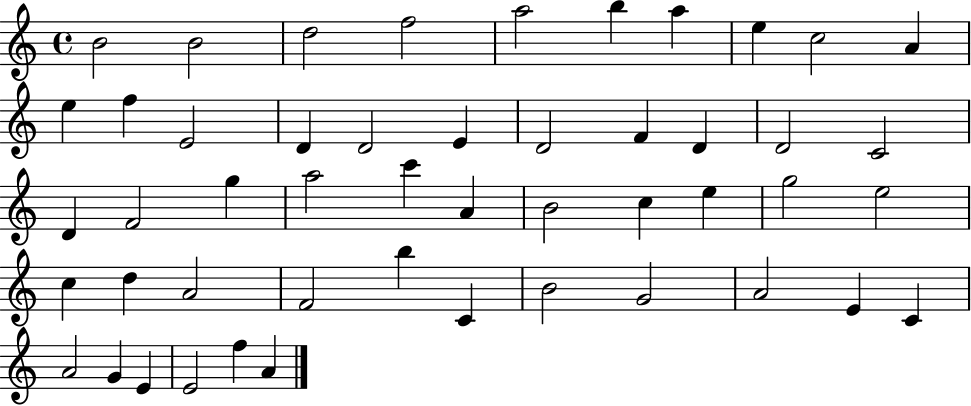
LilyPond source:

{
  \clef treble
  \time 4/4
  \defaultTimeSignature
  \key c \major
  b'2 b'2 | d''2 f''2 | a''2 b''4 a''4 | e''4 c''2 a'4 | \break e''4 f''4 e'2 | d'4 d'2 e'4 | d'2 f'4 d'4 | d'2 c'2 | \break d'4 f'2 g''4 | a''2 c'''4 a'4 | b'2 c''4 e''4 | g''2 e''2 | \break c''4 d''4 a'2 | f'2 b''4 c'4 | b'2 g'2 | a'2 e'4 c'4 | \break a'2 g'4 e'4 | e'2 f''4 a'4 | \bar "|."
}